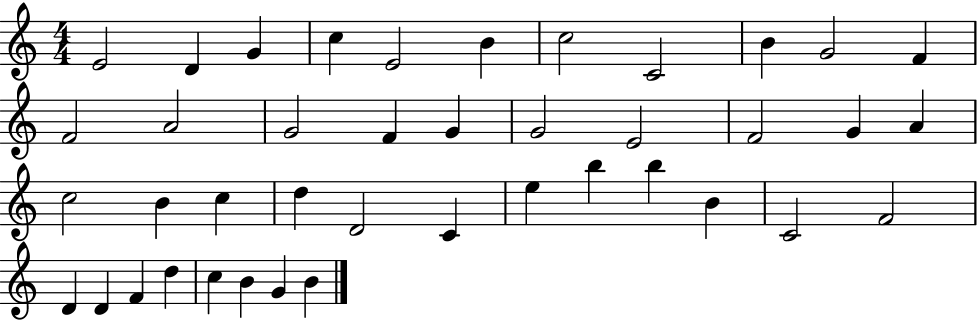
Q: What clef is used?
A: treble